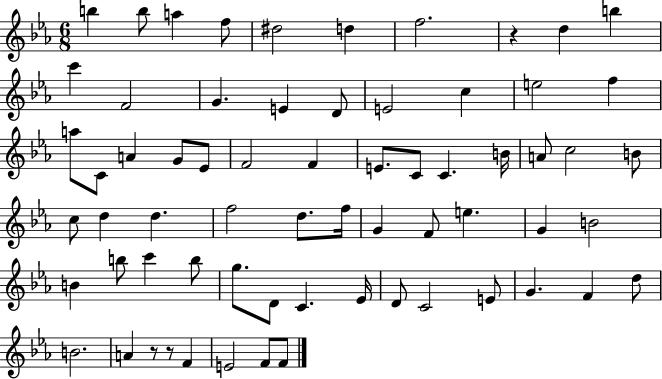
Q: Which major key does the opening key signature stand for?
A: Eb major